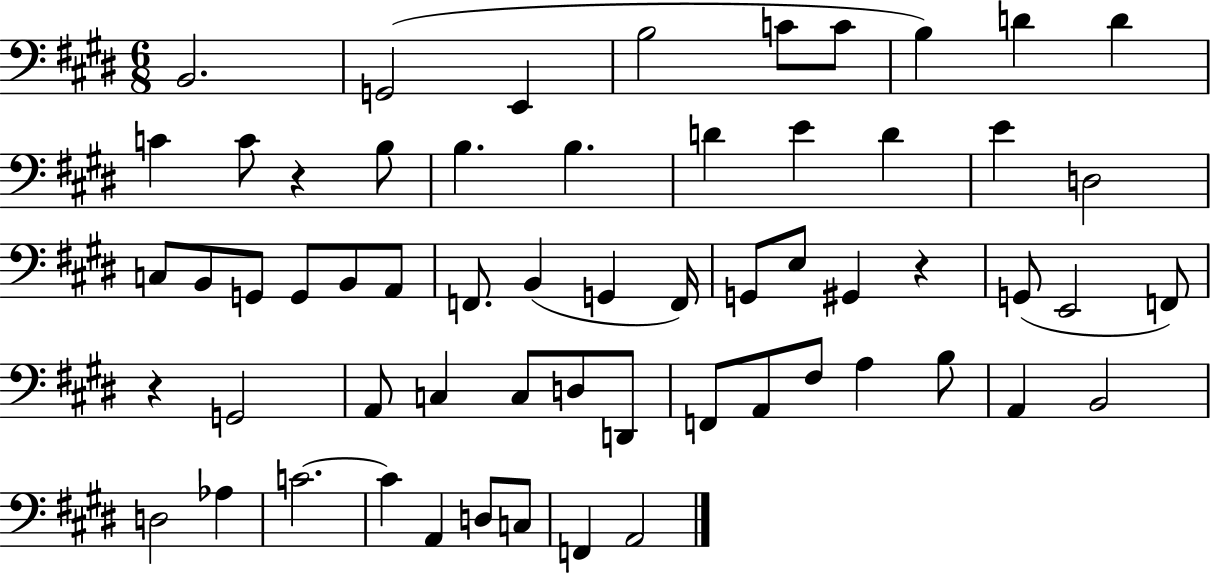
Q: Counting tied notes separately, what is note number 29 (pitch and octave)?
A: F2